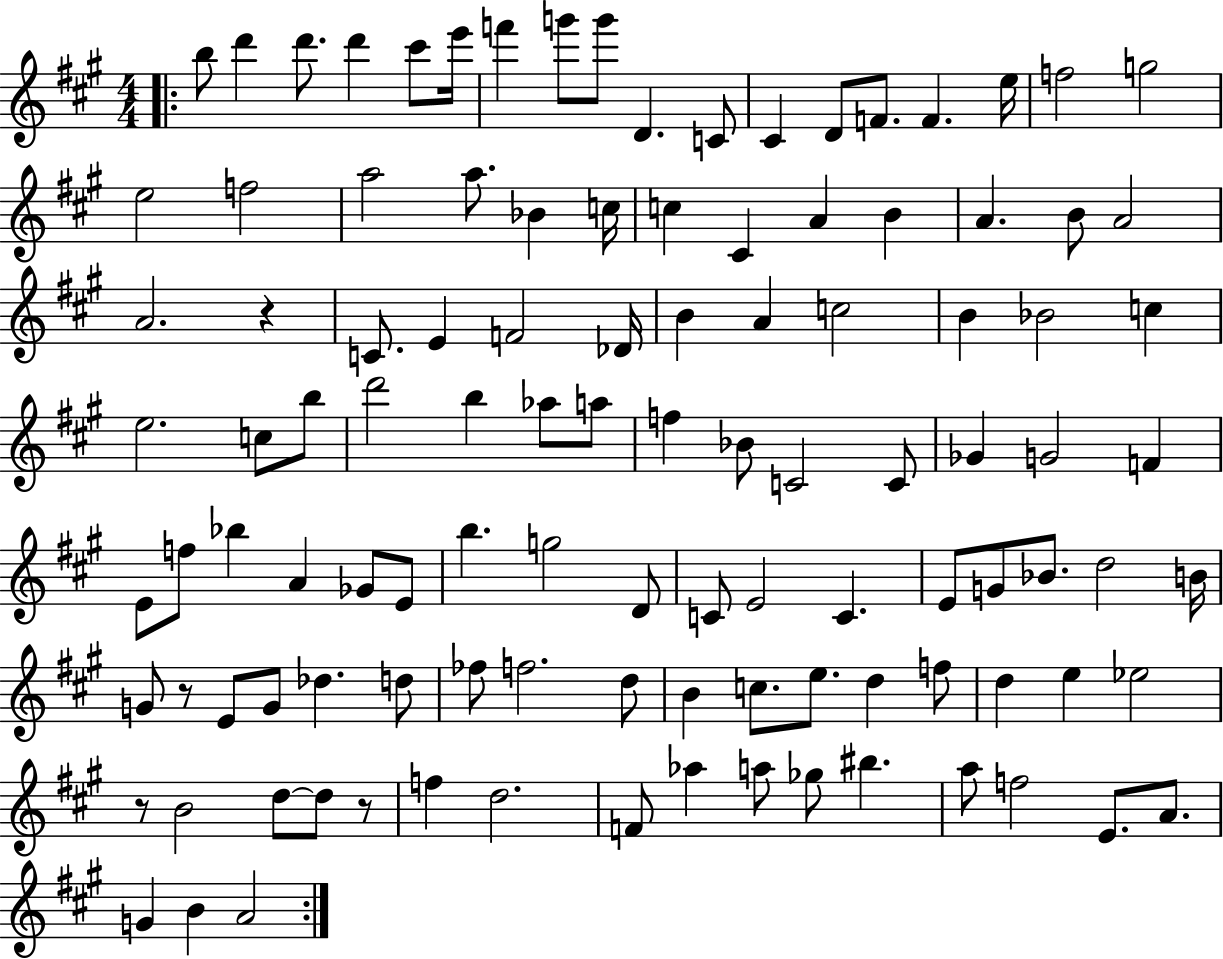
B5/e D6/q D6/e. D6/q C#6/e E6/s F6/q G6/e G6/e D4/q. C4/e C#4/q D4/e F4/e. F4/q. E5/s F5/h G5/h E5/h F5/h A5/h A5/e. Bb4/q C5/s C5/q C#4/q A4/q B4/q A4/q. B4/e A4/h A4/h. R/q C4/e. E4/q F4/h Db4/s B4/q A4/q C5/h B4/q Bb4/h C5/q E5/h. C5/e B5/e D6/h B5/q Ab5/e A5/e F5/q Bb4/e C4/h C4/e Gb4/q G4/h F4/q E4/e F5/e Bb5/q A4/q Gb4/e E4/e B5/q. G5/h D4/e C4/e E4/h C4/q. E4/e G4/e Bb4/e. D5/h B4/s G4/e R/e E4/e G4/e Db5/q. D5/e Fb5/e F5/h. D5/e B4/q C5/e. E5/e. D5/q F5/e D5/q E5/q Eb5/h R/e B4/h D5/e D5/e R/e F5/q D5/h. F4/e Ab5/q A5/e Gb5/e B#5/q. A5/e F5/h E4/e. A4/e. G4/q B4/q A4/h